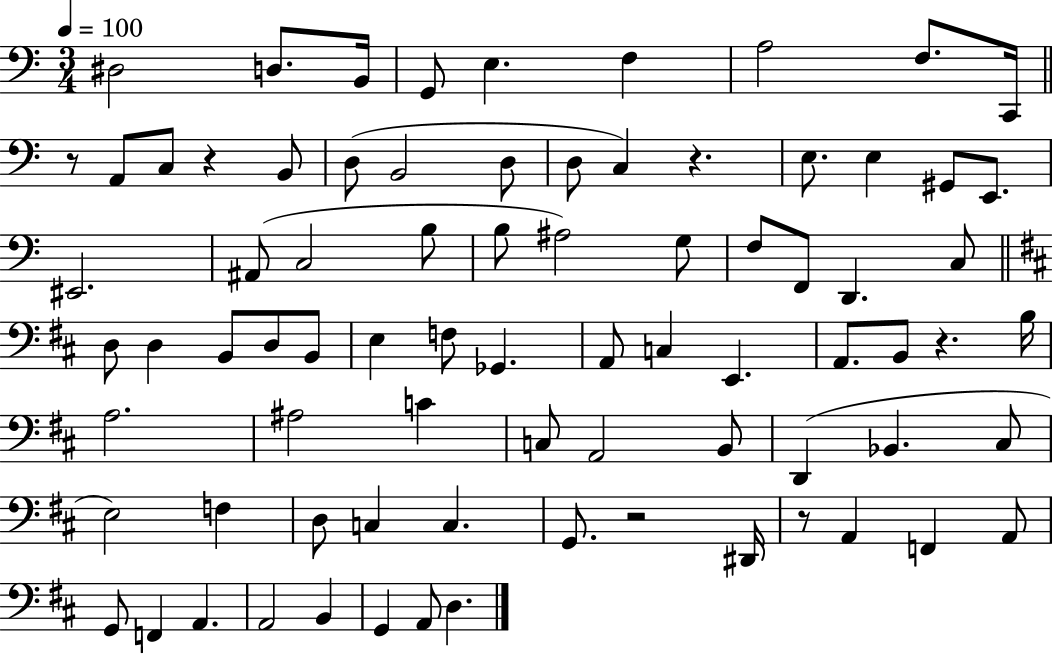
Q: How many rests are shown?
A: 6